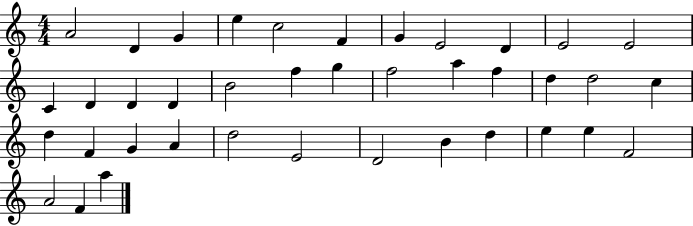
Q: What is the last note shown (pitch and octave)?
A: A5